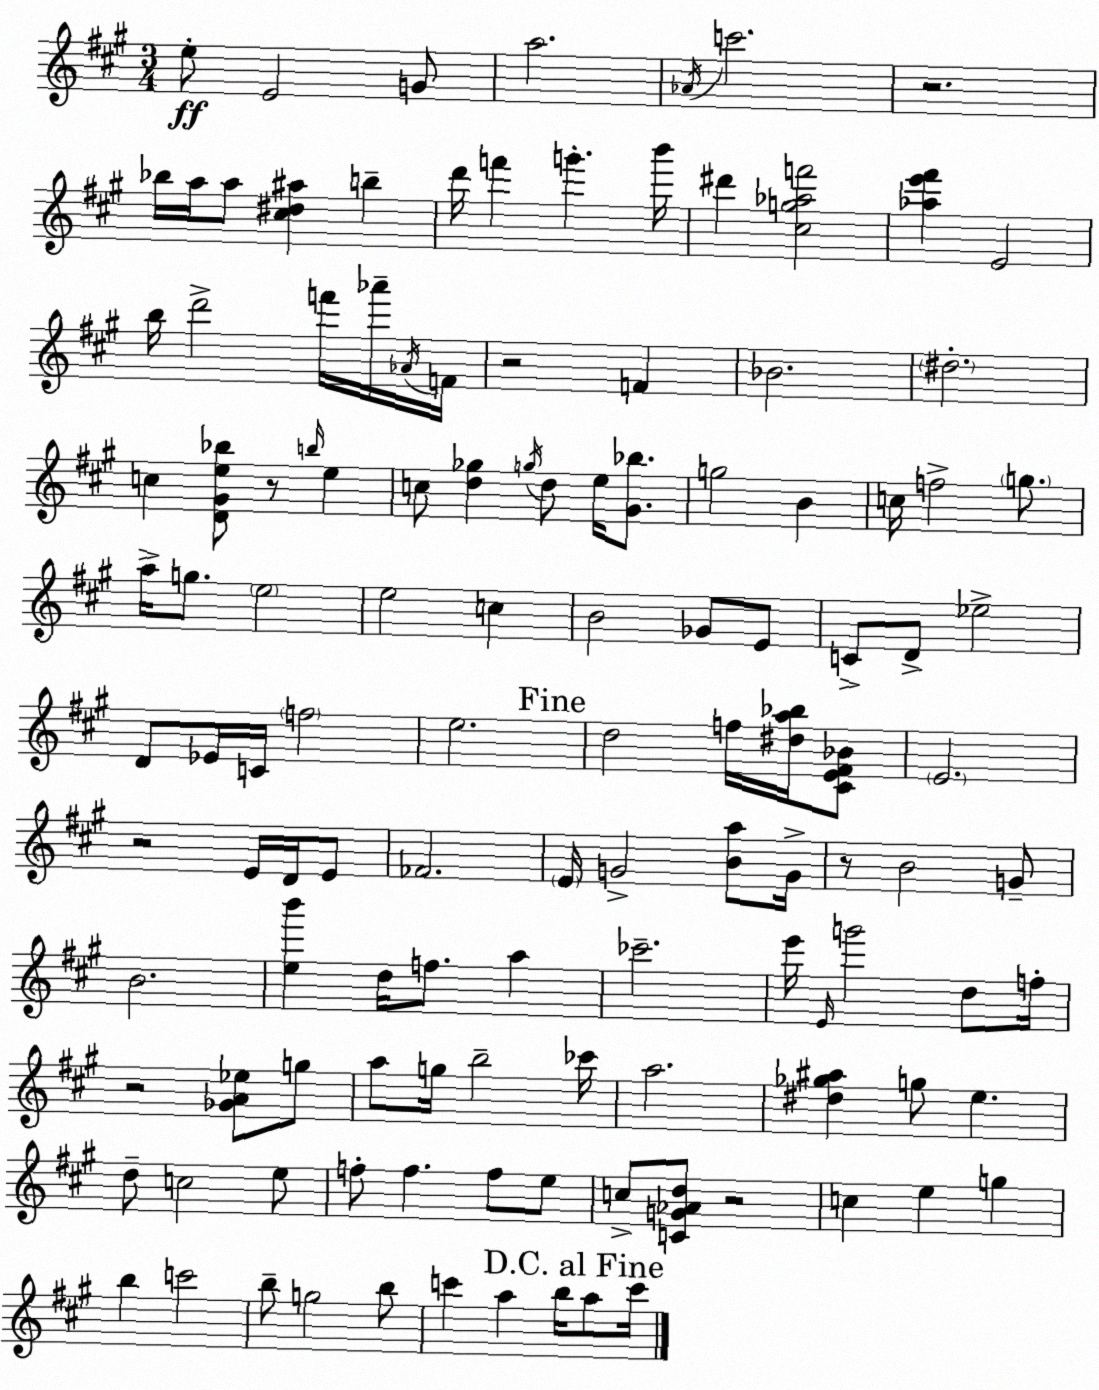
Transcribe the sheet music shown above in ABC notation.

X:1
T:
M:3/4
L:1/8
K:A
!ff!.e E4 =G | a6 | {/_A/2} =c'6 | z6 |
_b/2 a/2 a [c^d^a]2 !tenuto!=b2 | d'/2 =f'2 .=g'3 b'/2 | ^d'2 [c=g_a=f']4 | [_ae'f']2 E4 |
b/2 !accent!d'4 =f'/2 !tenuto!_a'/2 {/_A/2} =F/2 | z4 =F2 | _B6 | .^d6 |
=c2 [DGe_b] z {=b/2} e2 | =c [d_g]2 {/=g/2} d e/2 [^G_b]3/2 | =g4 B2 | =c/2 !accent!=f4 =g3/2 |
!accent!a/2 =g3/2 e4 | e4 =c2 | B4 _G E | !accent!=C !accent!D !accent!_e4 |
D _E/2 =C/2 =f4 | e6 "^Fine"| d4 =f/2 [^da_b]/2 [CE^F_B] | E6 |
z4 E/2 D/2 E | _F6 | E/2 !accent!=G4 [Ba] !accent!=G/2 | z B4 !tenuto!=G |
B6 | [eb']2 d/2 =f3/2 a2 | !tenuto!_c'6 | e'/2 {E/2} =g'4 d .=f/2 |
z4 [_GA_e] =g | a =g/2 !tenuto!b4 _c'/2 | a6 | [^d_g^a]2 =g e3 |
!tenuto!d =c4 e | .=f =f3 =f e | !accent!=c [=C=G_Ad] z4 | =c2 e2 =g2 |
b2 =c'4 | !tenuto!b =g4 b | =c'2 a2 b/2 a =c'/2 "^D.C. al Fine"|]